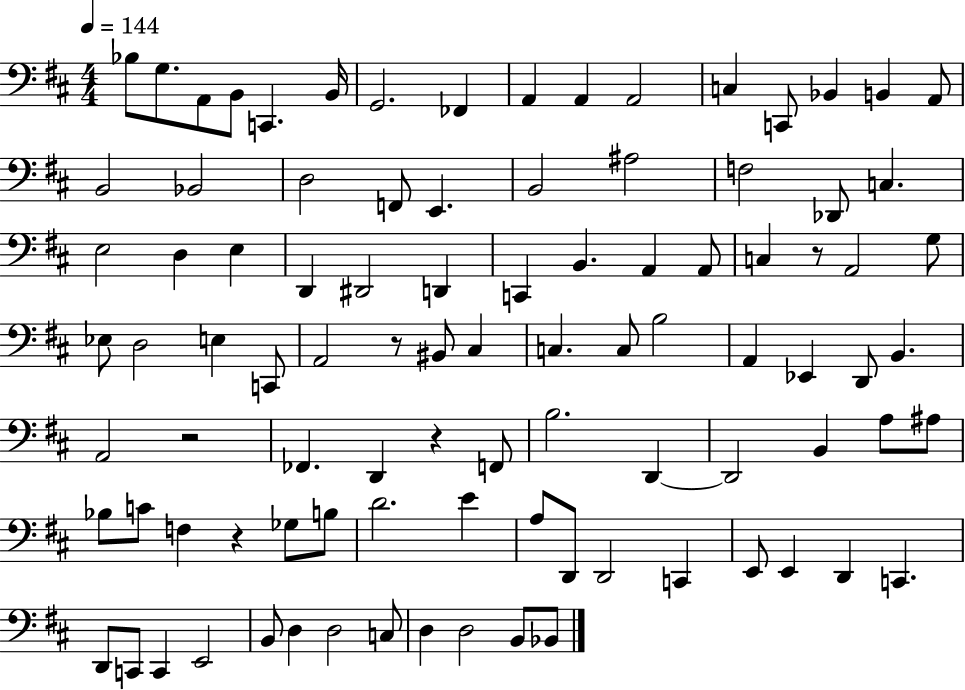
{
  \clef bass
  \numericTimeSignature
  \time 4/4
  \key d \major
  \tempo 4 = 144
  bes8 g8. a,8 b,8 c,4. b,16 | g,2. fes,4 | a,4 a,4 a,2 | c4 c,8 bes,4 b,4 a,8 | \break b,2 bes,2 | d2 f,8 e,4. | b,2 ais2 | f2 des,8 c4. | \break e2 d4 e4 | d,4 dis,2 d,4 | c,4 b,4. a,4 a,8 | c4 r8 a,2 g8 | \break ees8 d2 e4 c,8 | a,2 r8 bis,8 cis4 | c4. c8 b2 | a,4 ees,4 d,8 b,4. | \break a,2 r2 | fes,4. d,4 r4 f,8 | b2. d,4~ | d,2 b,4 a8 ais8 | \break bes8 c'8 f4 r4 ges8 b8 | d'2. e'4 | a8 d,8 d,2 c,4 | e,8 e,4 d,4 c,4. | \break d,8 c,8 c,4 e,2 | b,8 d4 d2 c8 | d4 d2 b,8 bes,8 | \bar "|."
}